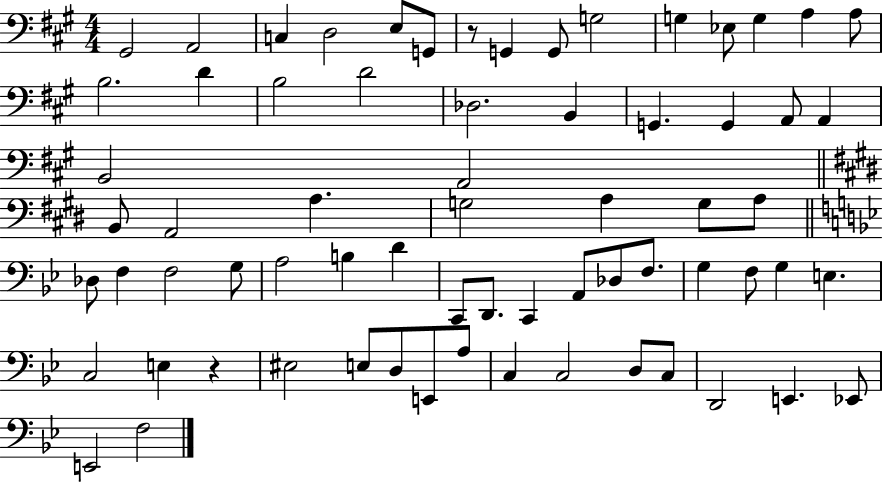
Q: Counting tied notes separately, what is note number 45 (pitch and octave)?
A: Db3